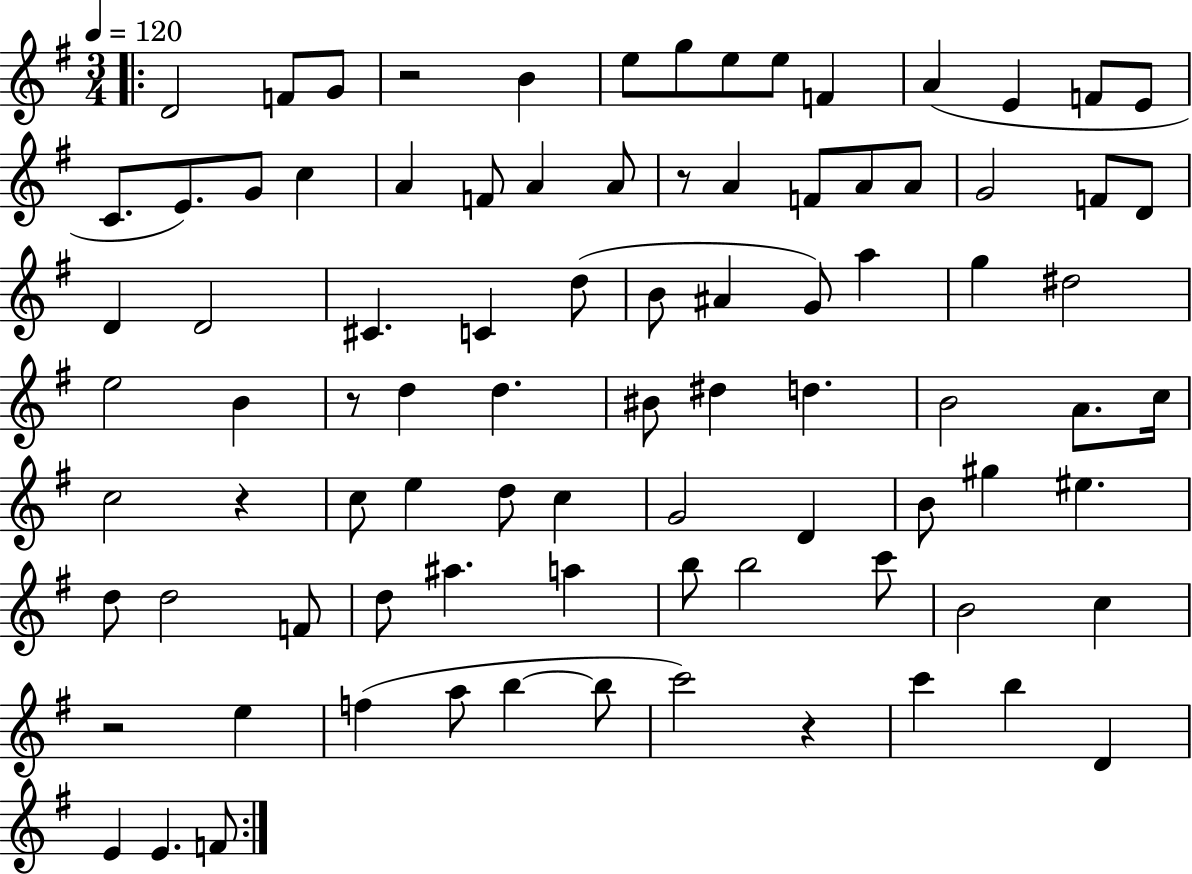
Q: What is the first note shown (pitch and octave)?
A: D4